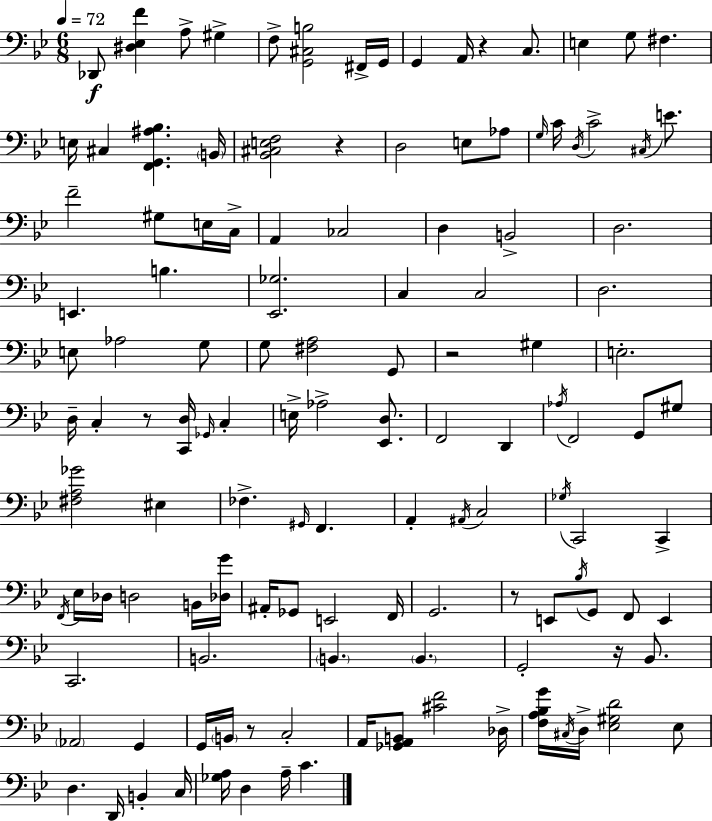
Db2/e [D#3,Eb3,F4]/q A3/e G#3/q F3/e [G2,C#3,B3]/h F#2/s G2/s G2/q A2/s R/q C3/e. E3/q G3/e F#3/q. E3/s C#3/q [F2,G2,A#3,Bb3]/q. B2/s [Bb2,C#3,E3,F3]/h R/q D3/h E3/e Ab3/e {G3/s} C4/s {D3/s} C4/h {C#3/s} E4/e. F4/h G#3/e E3/s C3/s A2/q Cb3/h D3/q B2/h D3/h. E2/q. B3/q. [Eb2,Gb3]/h. C3/q C3/h D3/h. E3/e Ab3/h G3/e G3/e [F#3,A3]/h G2/e R/h G#3/q E3/h. D3/s C3/q R/e [C2,D3]/s {Gb2/s} C3/q E3/s Ab3/h [Eb2,D3]/e. F2/h D2/q {Ab3/s} F2/h G2/e G#3/e [F#3,A3,Gb4]/h E#3/q Fb3/q. {G#2/s} F2/q. A2/q {A#2/s} C3/h {Gb3/s} C2/h C2/q {F2/s} Eb3/s Db3/s D3/h B2/s [Db3,G4]/s A#2/s Gb2/e E2/h F2/s G2/h. R/e E2/e {Bb3/s} G2/e F2/e E2/q C2/h. B2/h. B2/q. B2/q. G2/h R/s Bb2/e. Ab2/h G2/q G2/s B2/s R/e C3/h A2/s [Gb2,A2,B2]/e [C#4,F4]/h Db3/s [F3,A3,Bb3,G4]/s {C#3/s} D3/s [Eb3,G#3,D4]/h Eb3/e D3/q. D2/s B2/q C3/s [Gb3,A3]/s D3/q A3/s C4/q.